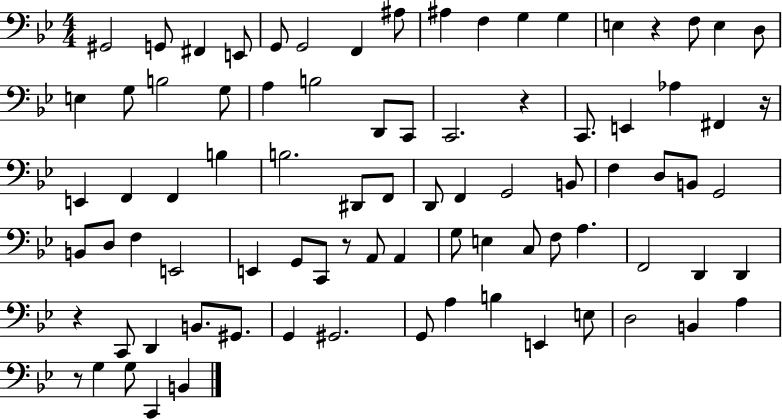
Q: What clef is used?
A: bass